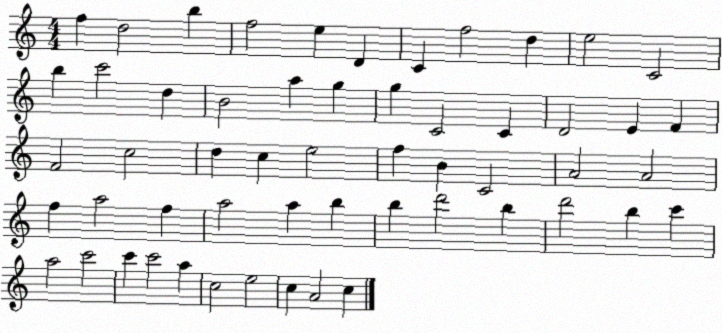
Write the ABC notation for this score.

X:1
T:
M:4/4
L:1/8
K:C
f2 d4 b2 | f4 e2 D2 | C2 f4 d2 | e4 C4 |
b2 c'4 d2 | B4 a2 g2 | g2 C4 C2 | D4 E2 F2 |
F4 c4 | d2 c2 e4 | f2 B2 C4 | A4 A4 |
f2 a4 f2 | a4 a2 b2 | b2 d'4 b2 | d'4 b2 c'2 |
a4 c'4 | c'2 c'4 a2 | c4 e4 | c2 A4 c2 |]